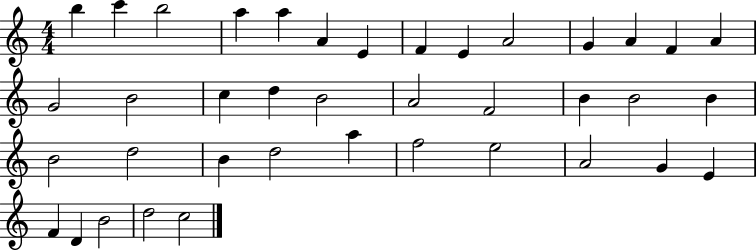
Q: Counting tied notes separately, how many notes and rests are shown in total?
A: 39